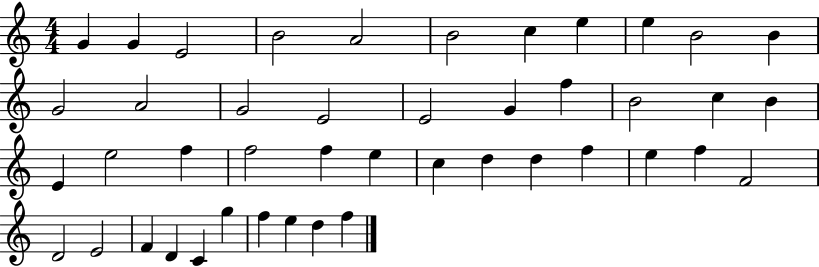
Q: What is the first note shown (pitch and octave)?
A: G4